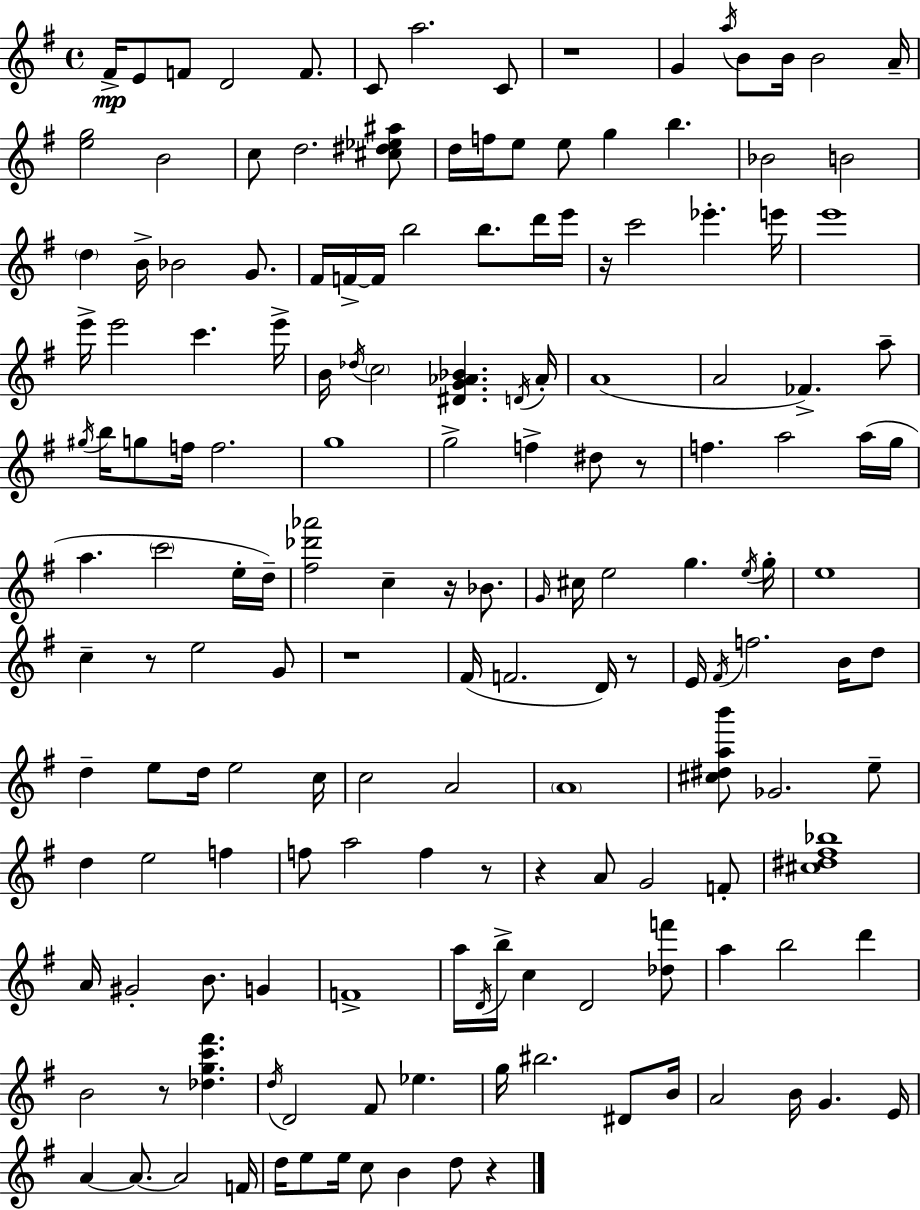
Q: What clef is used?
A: treble